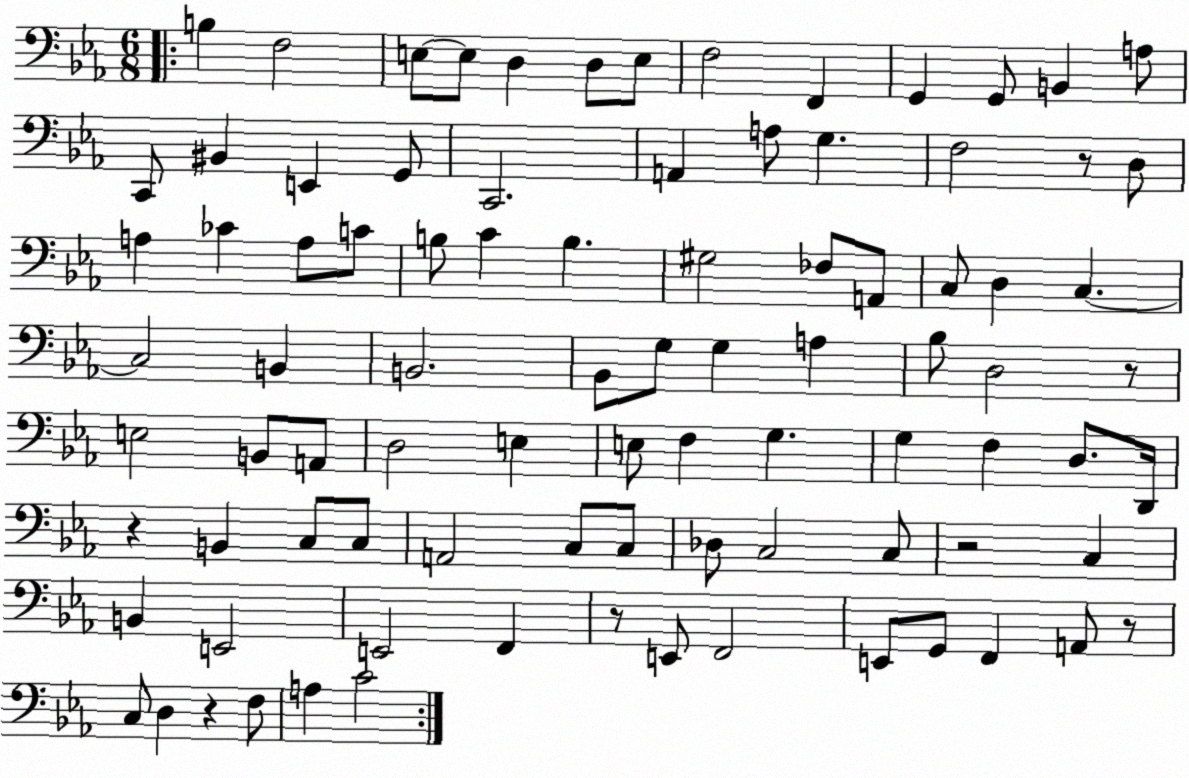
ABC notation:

X:1
T:
M:6/8
L:1/8
K:Eb clef=bass
|: =B,2 F,4 | =E,- =E, D,2 D, =E, | F,4 F,,2 | G,,2 G,, =B,,2 =A, |
C,, ^B,,2 =E,,2 G,, | C,,6 | =A,,2 =A, G,3 | F,4 z D, |
=A,2 _C2 =A, =C | =B, C2 =B,3 | ^G,4 _F, =A,, | C, D,2 C,3- |
C,4 =B,,2 | =B,,6 | B,, G, G,2 =A,2 | B, D,4 z |
=E,4 =B,, =A,, | D,4 =E,2 | =E, F,2 G,3 | G,2 F,2 D,3/2 D,,/2 |
z2 =B,,2 C, C, | =A,,4 C, C, | _D, C,4 C, | z4 C,2 |
=B,,2 =E,,4 | =E,,4 F,,2 | z =E,, F,,4 | =E,, G,, F,,2 =A,, z |
C, D,2 z2 F, | =A,2 C4 :|